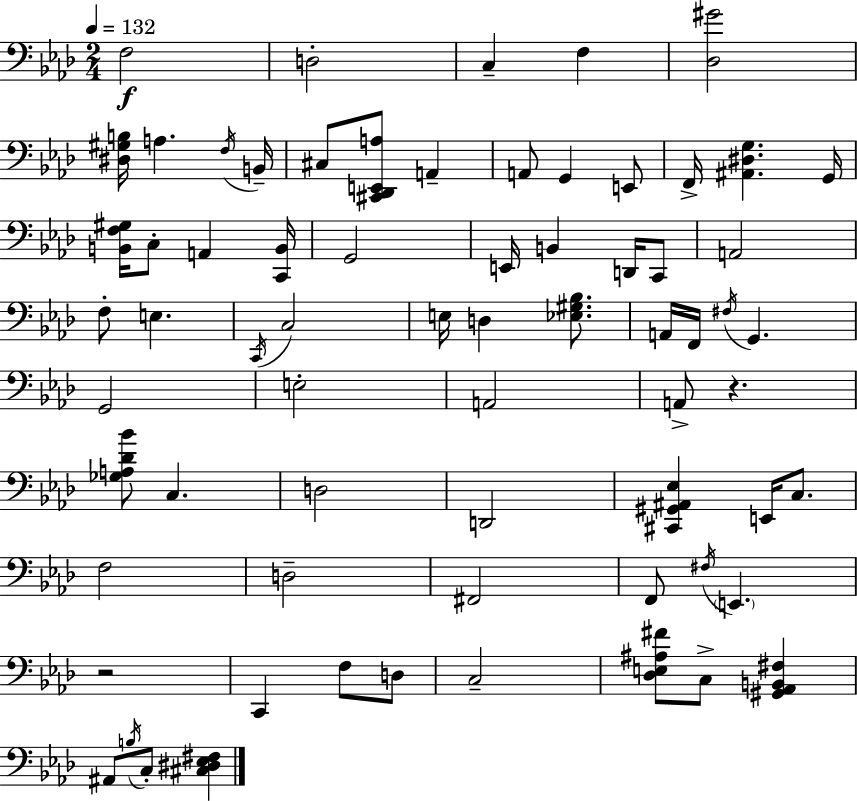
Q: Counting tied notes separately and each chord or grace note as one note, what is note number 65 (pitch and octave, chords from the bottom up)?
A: B3